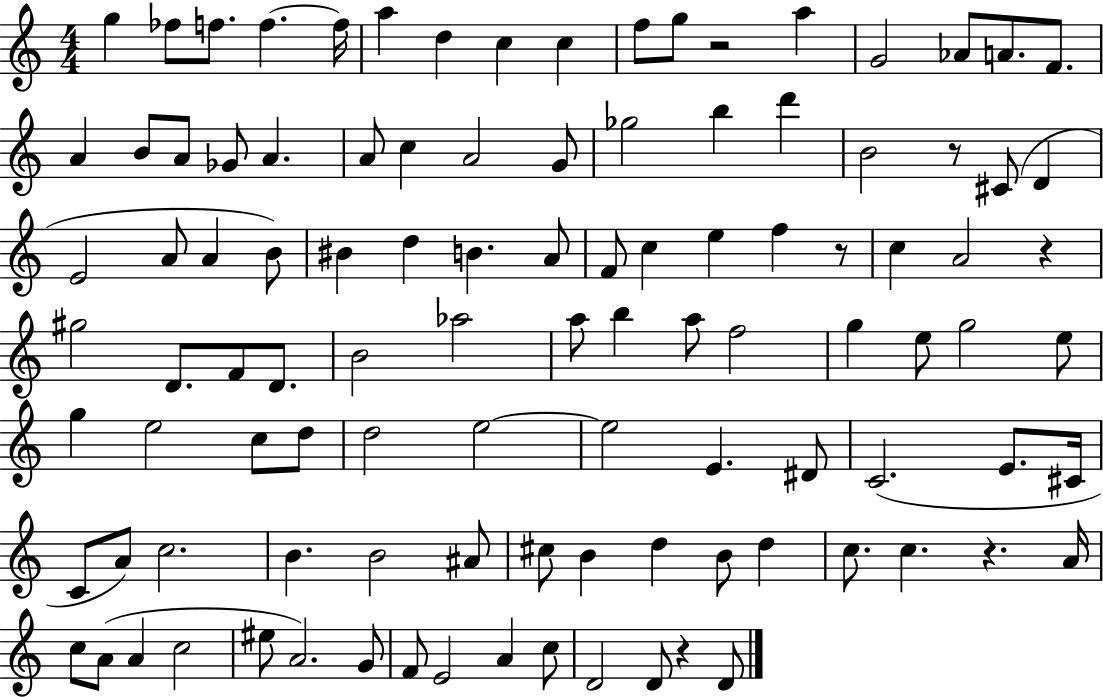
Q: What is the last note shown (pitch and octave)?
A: D4